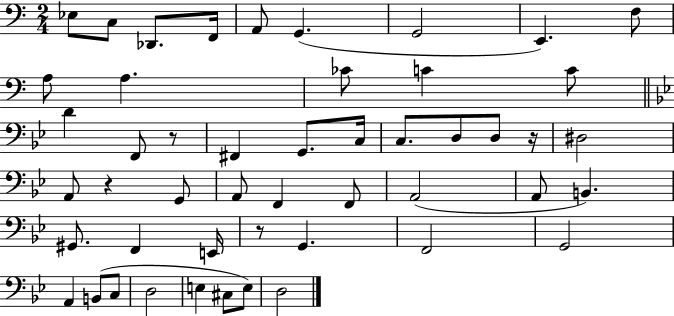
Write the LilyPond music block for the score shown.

{
  \clef bass
  \numericTimeSignature
  \time 2/4
  \key c \major
  ees8 c8 des,8. f,16 | a,8 g,4.( | g,2 | e,4.) f8 | \break a8 a4. | ces'8 c'4 c'8 | \bar "||" \break \key bes \major d'4 f,8 r8 | fis,4 g,8. c16 | c8. d8 d8 r16 | dis2 | \break a,8 r4 g,8 | a,8 f,4 f,8 | a,2( | a,8 b,4.) | \break gis,8. f,4 e,16 | r8 g,4. | f,2 | g,2 | \break a,4 b,8( c8 | d2 | e4 cis8 e8) | d2 | \break \bar "|."
}